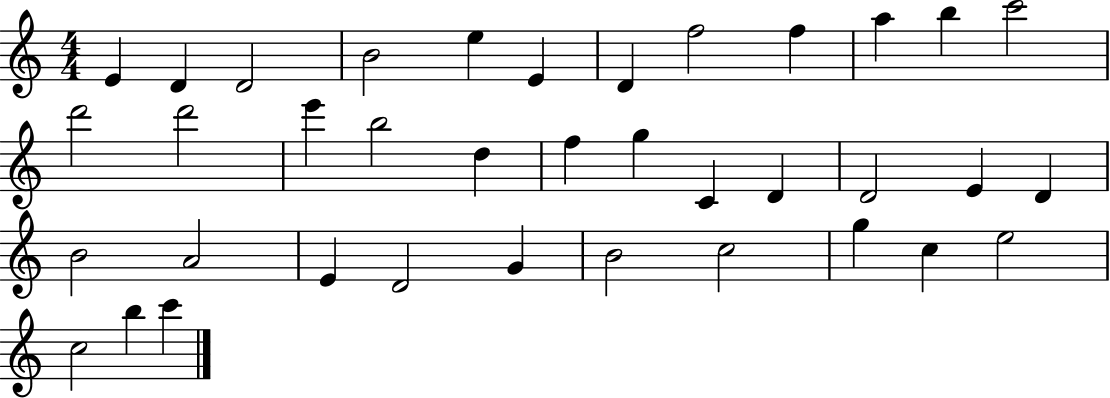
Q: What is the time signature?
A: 4/4